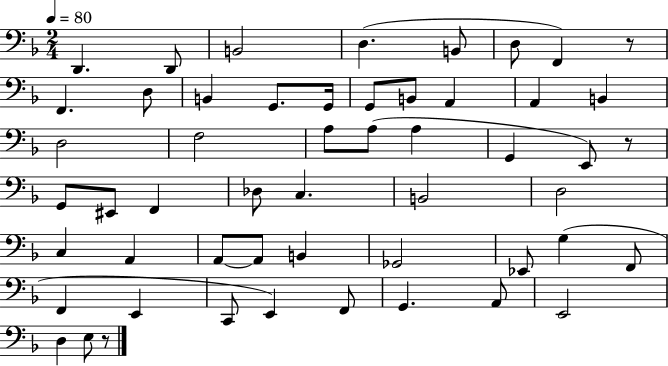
D2/q. D2/e B2/h D3/q. B2/e D3/e F2/q R/e F2/q. D3/e B2/q G2/e. G2/s G2/e B2/e A2/q A2/q B2/q D3/h F3/h A3/e A3/e A3/q G2/q E2/e R/e G2/e E#2/e F2/q Db3/e C3/q. B2/h D3/h C3/q A2/q A2/e A2/e B2/q Gb2/h Eb2/e G3/q F2/e F2/q E2/q C2/e E2/q F2/e G2/q. A2/e E2/h D3/q E3/e R/e